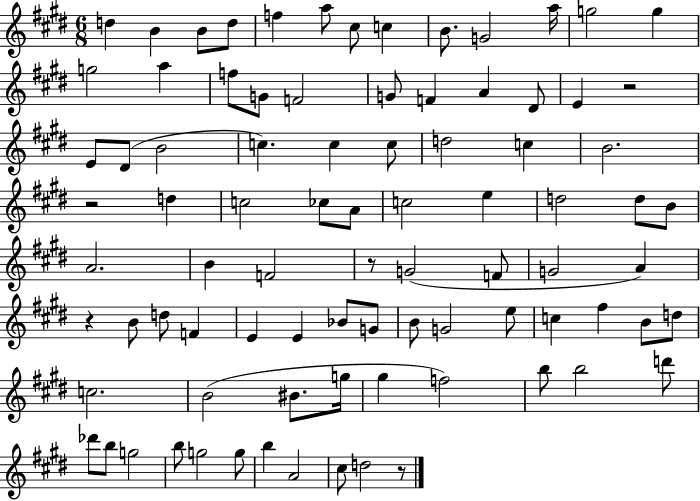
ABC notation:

X:1
T:
M:6/8
L:1/8
K:E
=d2 B2 B =d | =f2 a c =c2 | B3/2 =G4 a/2 | =g4 =g2 |
=g4 a2 | =f =G =F4 | =G =F2 A2 D | E2 z4 |
E (D B4 | =c3) =c2 =c | =d4 =c2 | B6 |
z4 =d2 | =c4 _c A | =c4 e2 | =d4 =d B |
A6 | B2 =F4 | z (=G4 =F | =G4 A2) |
z2 B =d =F2 | E2 E2 _B =G | B =G4 e | =c2 f2 B =d |
=c6 | (B4 ^B3/2 =g/2 | g2 =f4) | b b4 =d' |
_d' b =g4 | b =g4 =g | b2 A4 | c =d4 z |]